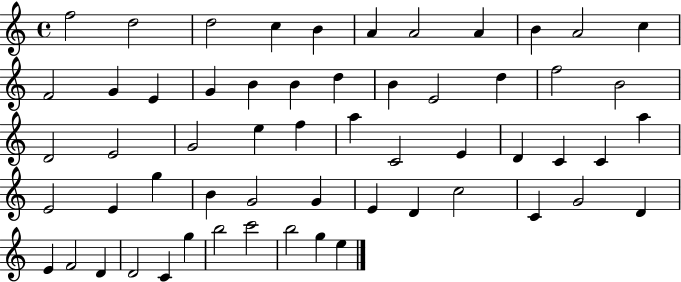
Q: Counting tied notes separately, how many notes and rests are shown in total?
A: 58